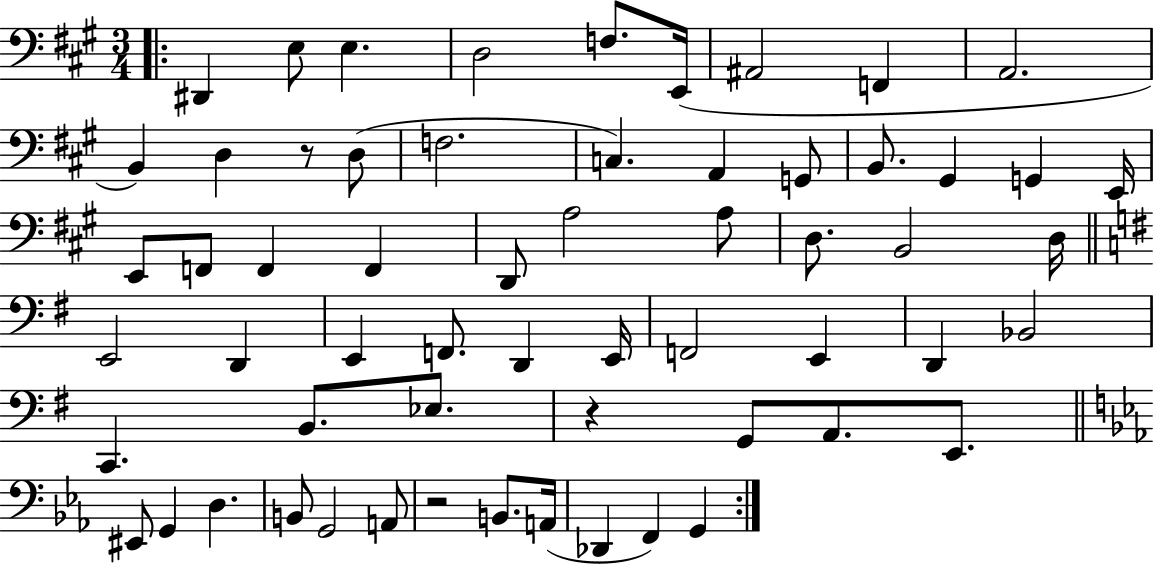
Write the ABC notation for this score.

X:1
T:
M:3/4
L:1/8
K:A clef=bass
|: ^D,,2 E, E,3 | D,4 =F,3/2 (E,,/2 | ^A,,4 =F,,2 | A,,6 |
B,,2) D,2 z (D, | =F,6 | =C,3) A,,2 =G,, | B,,3/2 G,,2 =G,,2 E,,/2 |
E,, =F,, =F,,2 =F,,2 | D,, A,4 A, | D,3/2 B,,4 D,/2 ||
K:Em clef=bass
E,,4 D,,2 | E,,2 =F,,3/2 D,,2 E,,/2 | =F,,4 E,,2 | D,,2 _B,,4 |
C,,3 B,,3/2 _E,3/2 | z2 G,, A,,3/2 E,,3/2 ||
K:Eb clef=bass
^E,, G,,2 D,3 | =B,, G,,4 =A,, | z4 =B,,3/2 (=A,,/2 | _D,,2 F,,2) G,,2 :|